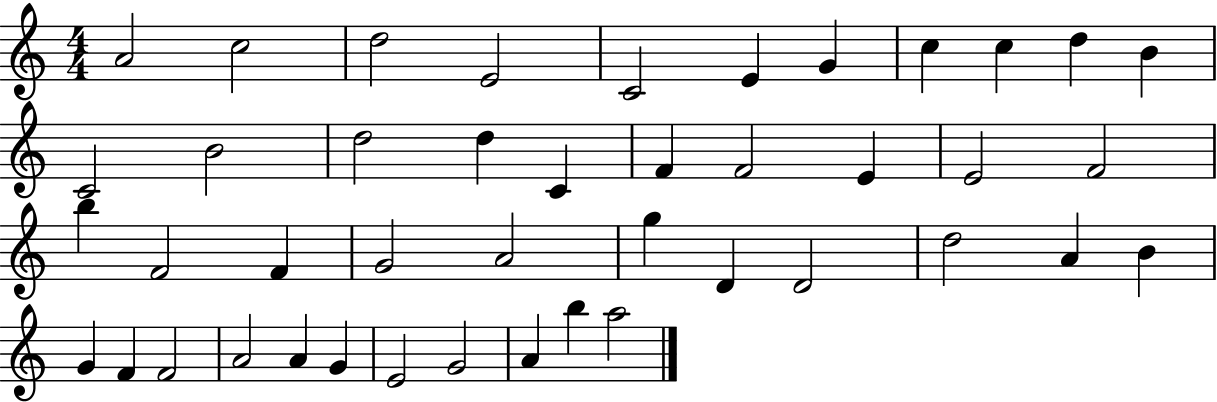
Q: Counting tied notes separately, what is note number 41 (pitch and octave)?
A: A4